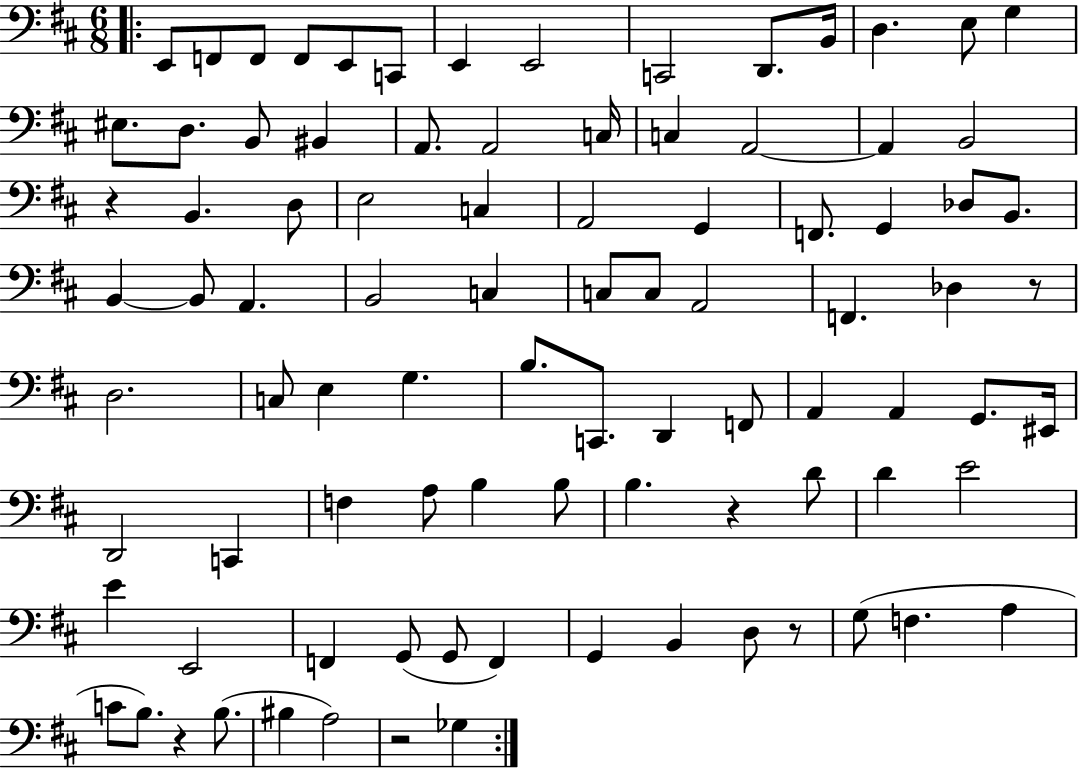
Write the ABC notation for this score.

X:1
T:
M:6/8
L:1/8
K:D clef=bass
|: E,, =F,, =F,, =F,, E,, =C,, | E,,2 E,,4 | =C,,4 D,,3/2 B,,/2 | D,3 E, G,2 |
^E,3/2 D,3/2 B,, ^B,,2 | A,,3/2 A,,4 =C,/2 | =C,2 A,,4- | A,,2 B,,4 |
z2 B,,3 D, | E,4 =C,2 | A,,4 G,,2 | =F,,3/2 G,,2 _D, B,,3/2 |
B,,2- B,, A,,3 | B,,4 =C,2 | =C, =C, A,,4 | =F,,3 _D,2 z |
D,6 | =C, E,2 G,3 | B,3/2 =C,,3/2 D,,2 =F,, | A,,2 A,,2 G,,3/2 ^E,,/2 |
D,,4 =C,,2 | =F,2 A, B,2 B, | B,3 z2 D | D2 E4 |
E2 E,,4 | =F,,2 (G,, G,, =F,,2) | G,,2 B,,2 D, z | (G, =F,3 A,2 |
=C B,3/2) z2 (B,3/2 | ^B,2 A,4) | z4 _G,2 :|